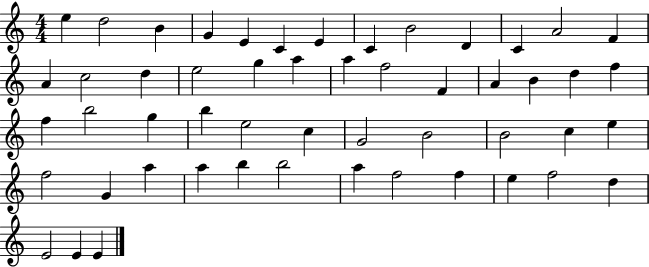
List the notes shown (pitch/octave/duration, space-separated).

E5/q D5/h B4/q G4/q E4/q C4/q E4/q C4/q B4/h D4/q C4/q A4/h F4/q A4/q C5/h D5/q E5/h G5/q A5/q A5/q F5/h F4/q A4/q B4/q D5/q F5/q F5/q B5/h G5/q B5/q E5/h C5/q G4/h B4/h B4/h C5/q E5/q F5/h G4/q A5/q A5/q B5/q B5/h A5/q F5/h F5/q E5/q F5/h D5/q E4/h E4/q E4/q